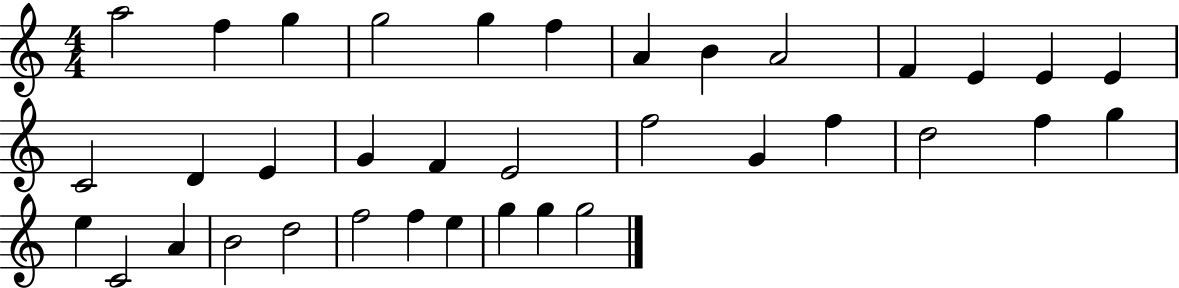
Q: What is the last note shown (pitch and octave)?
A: G5